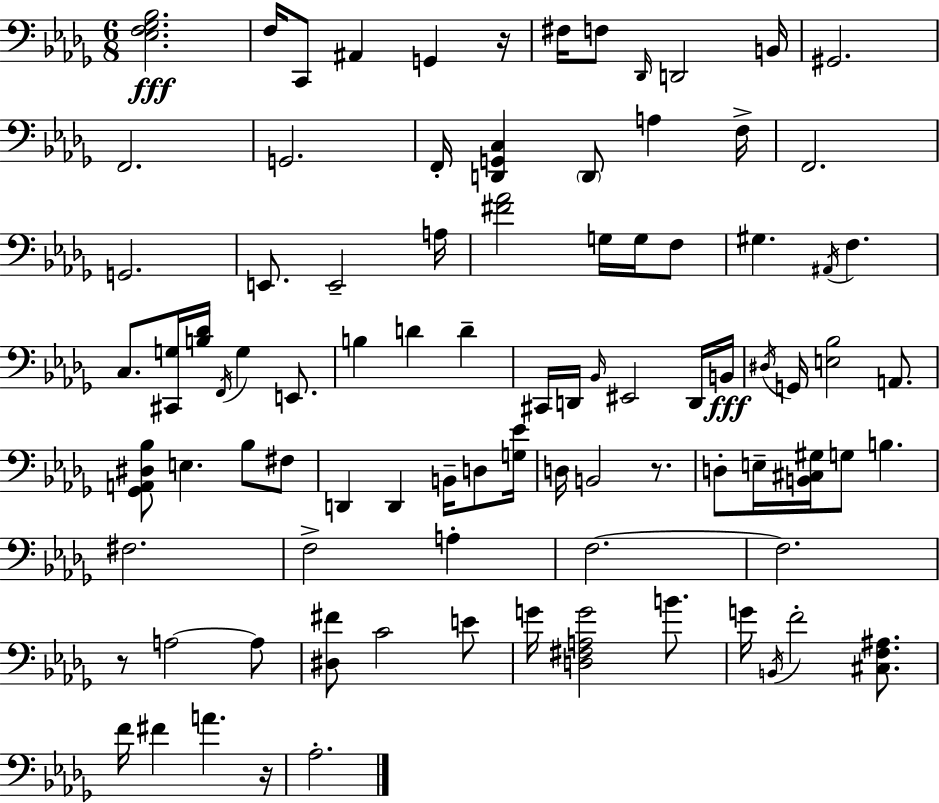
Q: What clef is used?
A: bass